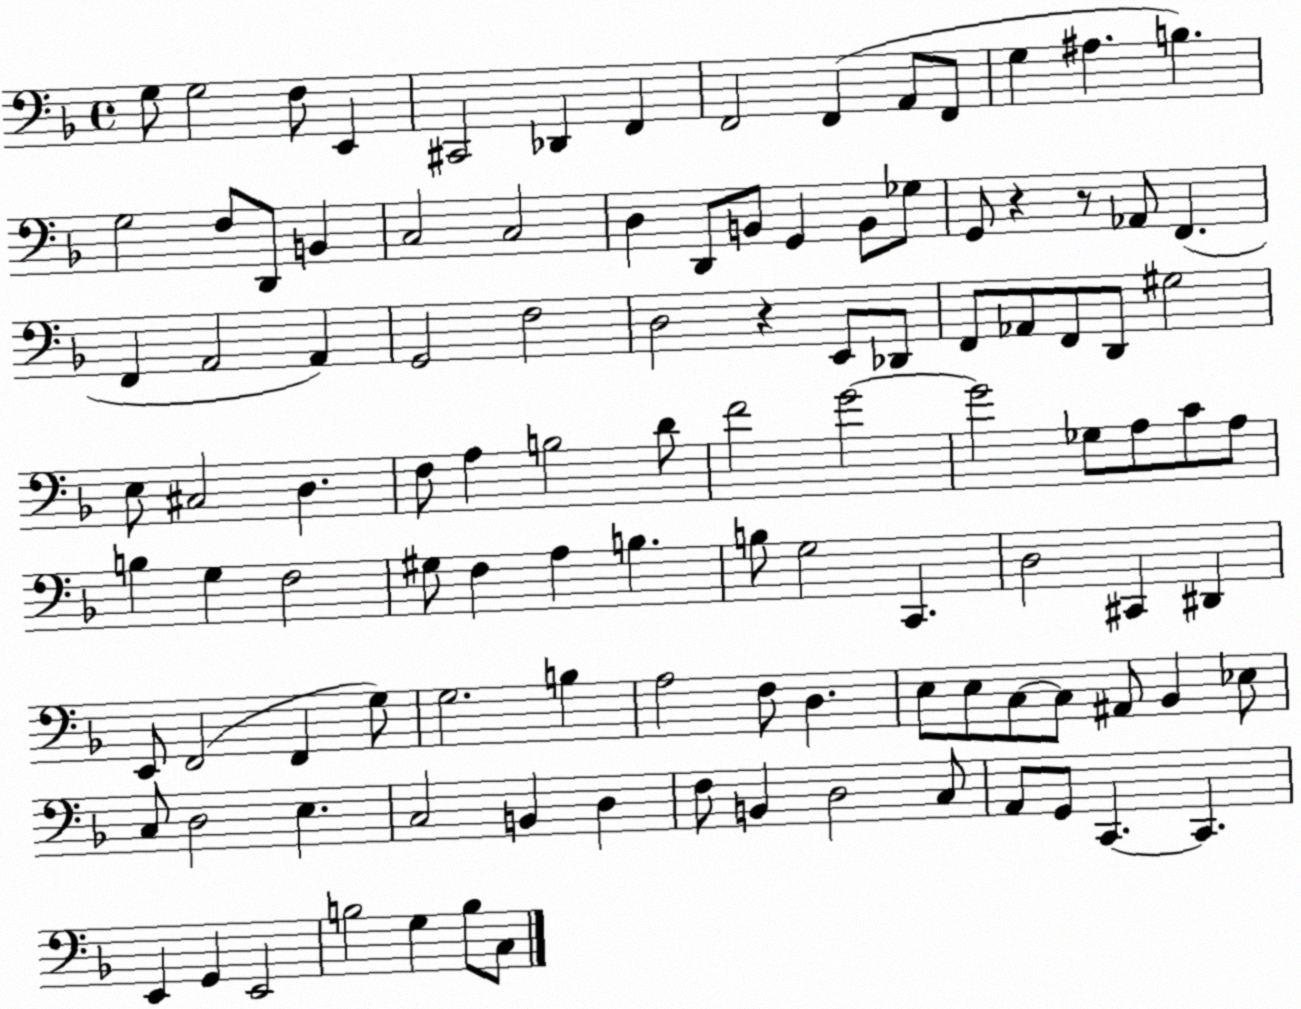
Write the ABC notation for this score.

X:1
T:
M:C
L:1/8
K:F clef=bass
G, G,4 F, E,,2 | ^C,,4 _D,,2 F,,2 | F,,4 (F,,2 A,, F,, | G,2 ^A,3 =B,3) |
G,4 F, D,, =B,,2 | C,4 C,4 | D,2 D,, =B,, G,,2 =B,, _G, | G,, z2 z _A,, (F,,3 |
F,,2 A,,4 A,,2) | G,,4 F,4 | D,4 z2 E,, _D,, | F,, _A,, F,, D,, ^G,4 |
E, ^C,4 D,3 | F, A,2 =B,4 D | F4 G4- | G4 _G, A, C A, |
=B,2 G,2 F,4 | ^G, F,2 A,2 =B,3 | =B, G,4 C,,3 | D,4 ^C,,2 ^D,,2 |
E,, (F,,4 F,,2 G,) | G,6 =B,2 | A,4 F, D,3 | E, E, C,- C, ^A,, B,,2 _E, |
C, D,4 E,3 | C,4 =B,,2 D,2 | F, =B,,2 D,4 C, | A,, G,, C,,3- C,,3 |
E,,2 G,,2 E,,4 | =B,4 G,2 =B, C, |]